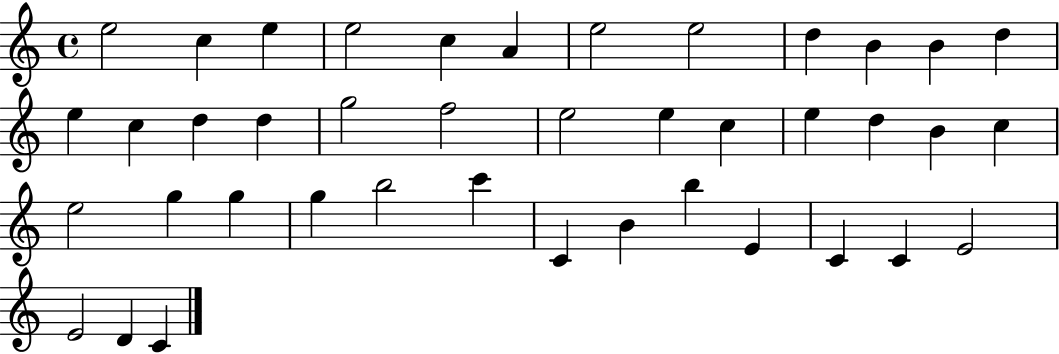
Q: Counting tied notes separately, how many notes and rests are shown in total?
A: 41